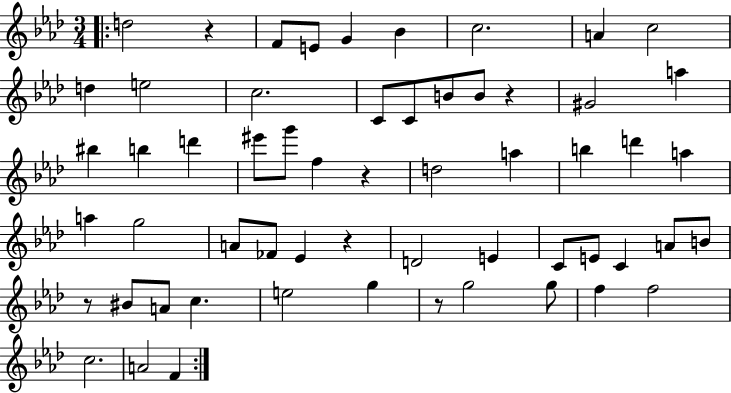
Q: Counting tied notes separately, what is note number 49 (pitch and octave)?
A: F5